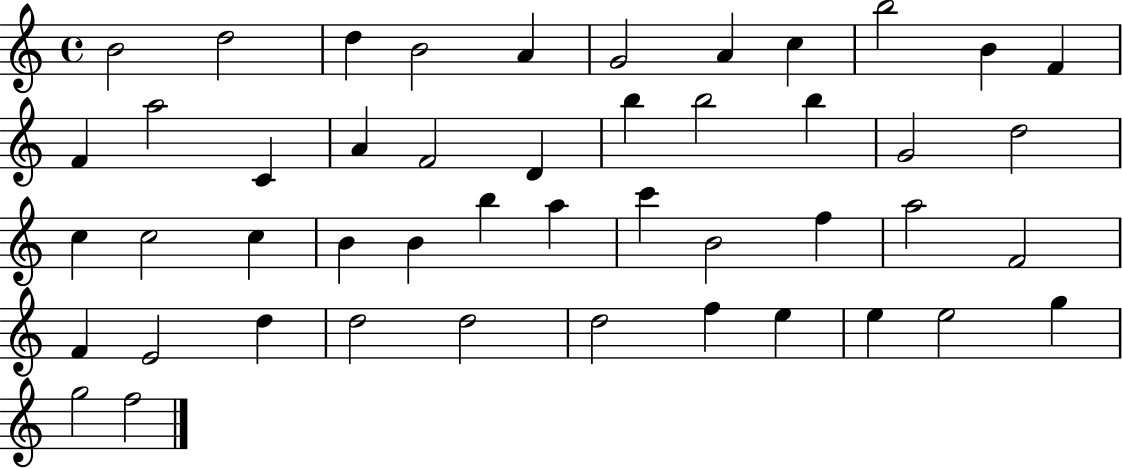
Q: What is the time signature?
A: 4/4